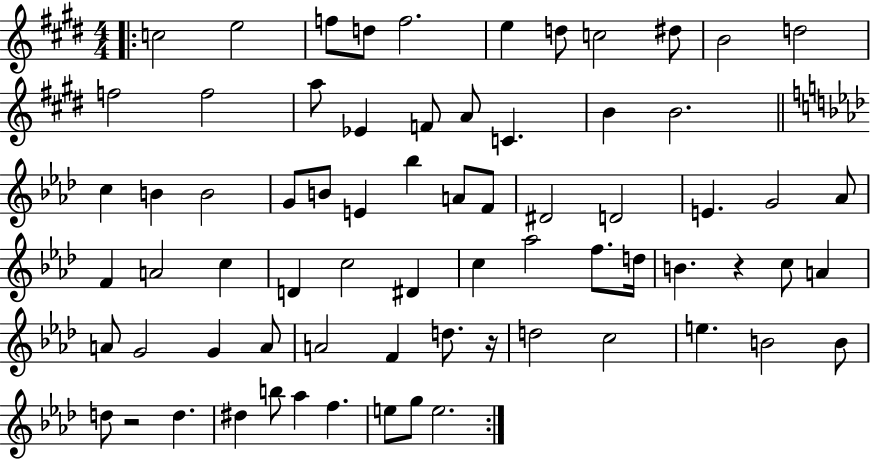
X:1
T:
M:4/4
L:1/8
K:E
|: =c4 e4 | =f =d =f6 | e2 =d =c4 ^d | B4 =d4 |
=f4 =f4 | a _E2 =F A =C3 | B2 B6 ||
K:Ab
c2 =B2 =B4 | G =B =E2 _b2 =A F | ^D4 =D4 | =E3 G4 A |
F2 =A4 c2 | =D2 c4 ^D2 | c2 a4 f3/2 =d/2 | =B3 z2 c =A2 |
=A G4 G2 =A | =A4 F2 =d3/2 z/2 | =d4 c4 | =e3 =B4 =B |
=d z4 =d3 | ^d2 =b a2 f3 | =e g =e6 :|